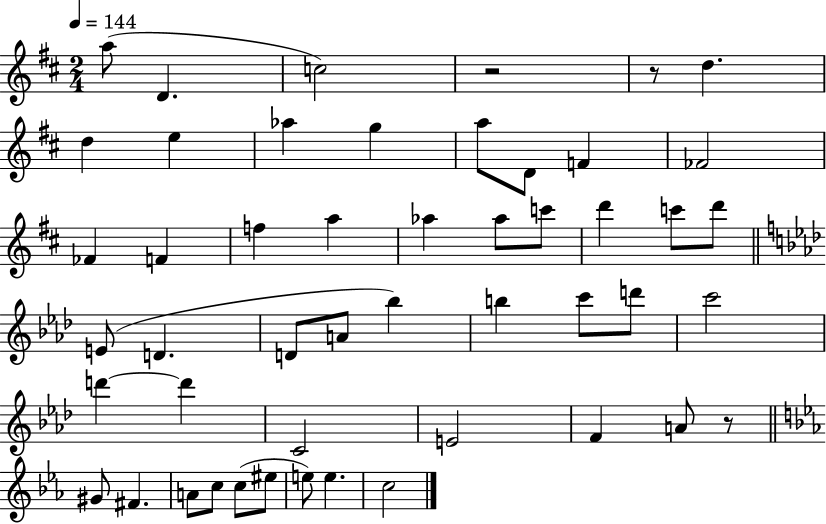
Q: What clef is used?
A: treble